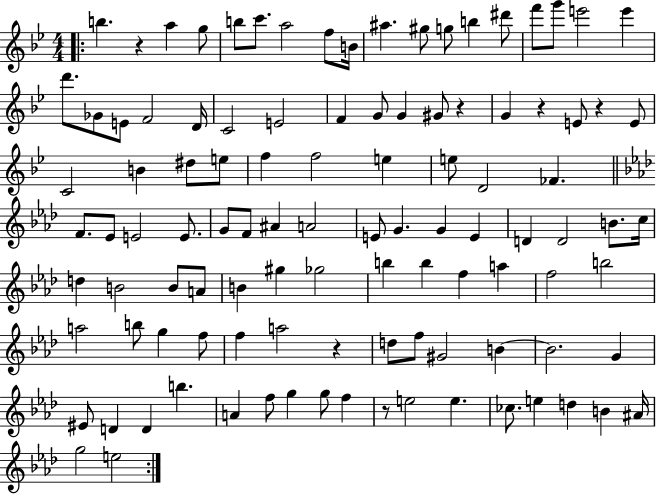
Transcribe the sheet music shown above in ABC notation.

X:1
T:
M:4/4
L:1/8
K:Bb
|: =b3 z2 a2 g | =b c'3/2 a4 f =B/2 | ^a3 ^g =g =b2 ^d' | f' g' =e'4 =e'2 |
d'3/2 _G =E F4 D/2 | C4 =E4 | F2 G G2 ^G z2 | G2 z2 =E z2 =E |
C4 =B2 ^d =e | f2 f4 =e2 | =e D4 _F3 ||
K:Ab
F3/2 E =E4 =E3/2 | G F ^A2 =A4 | =E G3 G2 =E2 | =D2 =D4 =B3/2 c/2 |
=d2 =B4 =B =A | =B2 ^g2 _g4 | =b2 =b2 f2 =a2 | f4 =b4 |
=a4 =b g2 f | f2 =a4 z2 | =d f ^G4 =B2- | =B6 G2 |
^E =D2 =D2 =b3 | =A2 f g2 g f2 | z =e4 =e3 | _c3/2 =e2 =d2 =B2 ^A/2 |
g4 =e4 :|